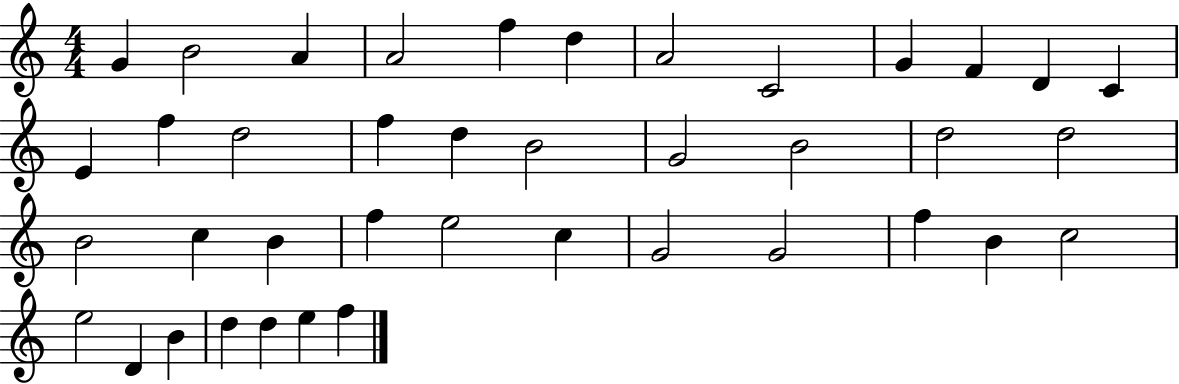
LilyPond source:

{
  \clef treble
  \numericTimeSignature
  \time 4/4
  \key c \major
  g'4 b'2 a'4 | a'2 f''4 d''4 | a'2 c'2 | g'4 f'4 d'4 c'4 | \break e'4 f''4 d''2 | f''4 d''4 b'2 | g'2 b'2 | d''2 d''2 | \break b'2 c''4 b'4 | f''4 e''2 c''4 | g'2 g'2 | f''4 b'4 c''2 | \break e''2 d'4 b'4 | d''4 d''4 e''4 f''4 | \bar "|."
}